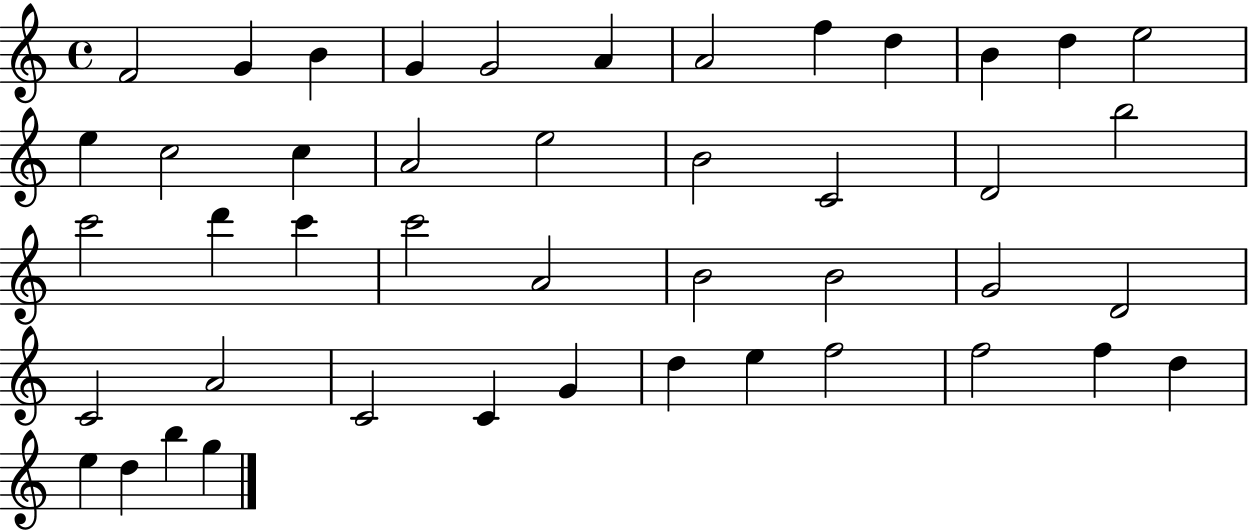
X:1
T:
M:C
L:1/8
K:C
F4 G2 B2 | G2 G4 A2 | A4 f2 d2 | B2 d2 e4 |
e2 c4 c2 | A4 e4 | B4 C4 | D4 b4 |
c'4 d'2 c'2 | c'4 A4 | B4 B4 | G4 D4 |
C4 A4 | C4 C2 G2 | d2 e2 f4 | f4 f2 d2 |
e2 d2 b2 g2 |]